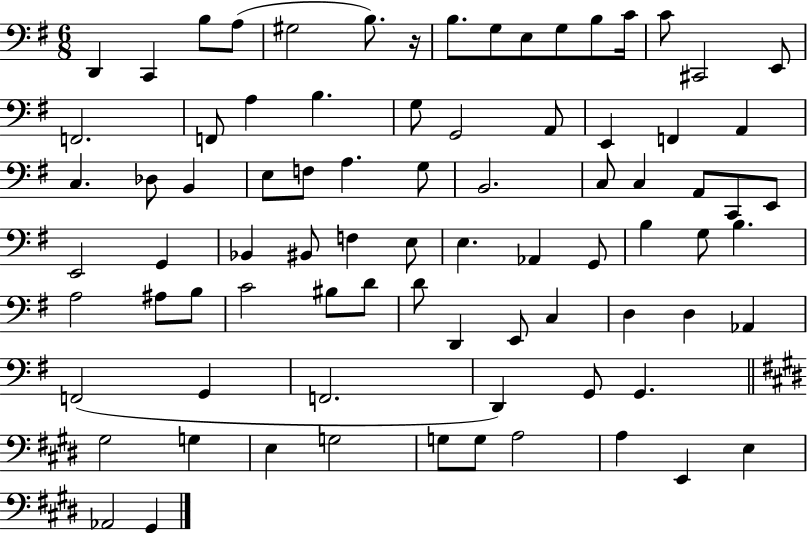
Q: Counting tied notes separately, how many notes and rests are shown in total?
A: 82